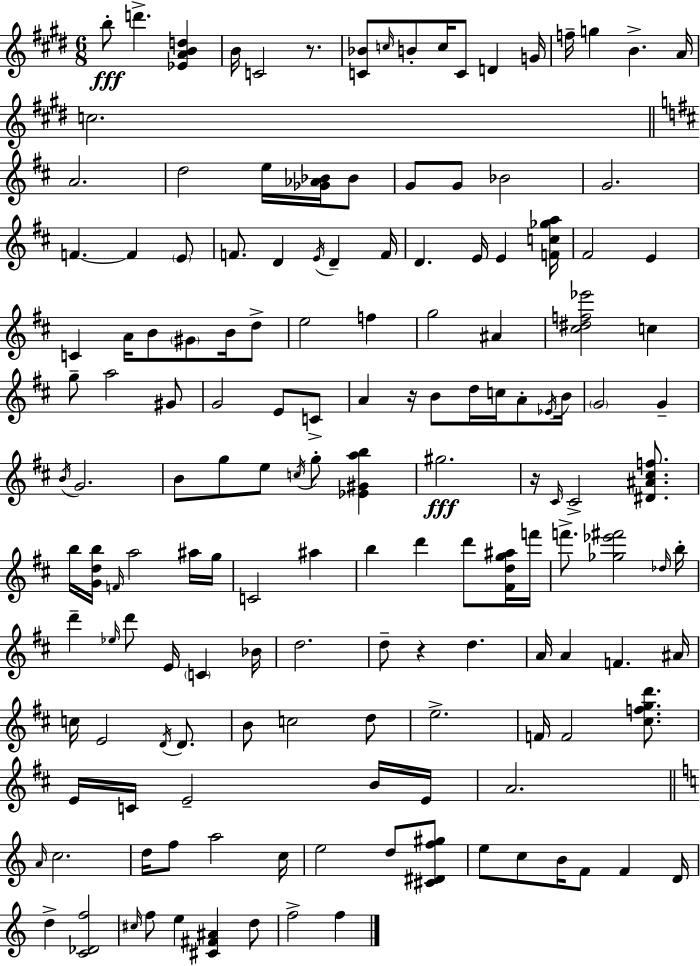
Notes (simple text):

B5/e D6/q. [Eb4,A4,B4,D5]/q B4/s C4/h R/e. [C4,Bb4]/e {C5/s} B4/e C5/s C4/e D4/q G4/s F5/s G5/q B4/q. A4/s C5/h. A4/h. D5/h E5/s [Gb4,Ab4,Bb4]/s Bb4/e G4/e G4/e Bb4/h G4/h. F4/q. F4/q E4/e F4/e. D4/q {E4/s} D4/q F4/s D4/q. E4/s E4/q [F4,C5,Gb5,A5]/s F#4/h E4/q C4/q A4/s B4/e G#4/e B4/s D5/e E5/h F5/q G5/h A#4/q [C#5,D#5,F5,Eb6]/h C5/q G5/e A5/h G#4/e G4/h E4/e C4/e A4/q R/s B4/e D5/s C5/s A4/e {Eb4/s} B4/s G4/h G4/q {B4/s} G4/h. B4/e G5/e E5/e {C5/s} G5/e [Eb4,G#4,A5,B5]/q G#5/h. R/s {C#4/s} C#4/h [D#4,A#4,C#5,F5]/e. B5/s [G4,D5,B5]/s {F4/s} A5/h A#5/s G5/s C4/h A#5/q B5/q D6/q D6/e [F#4,D5,G5,A#5]/s F6/s F6/e. [Gb5,Eb6,F#6]/h {Db5/s} B5/s D6/q {Eb5/s} D6/e E4/s C4/q Bb4/s D5/h. D5/e R/q D5/q. A4/s A4/q F4/q. A#4/s C5/s E4/h {D4/s} D4/e. B4/e C5/h D5/e E5/h. F4/s F4/h [C#5,F5,G5,D6]/e. E4/s C4/s E4/h B4/s E4/s A4/h. {A4/s} C5/h. D5/s F5/e A5/h C5/s E5/h D5/e [C#4,D#4,F5,G#5]/e E5/e C5/e B4/s F4/e F4/q D4/s D5/q [C4,Db4,F5]/h {C#5/s} F5/e E5/q [C#4,F#4,A#4]/q D5/e F5/h F5/q